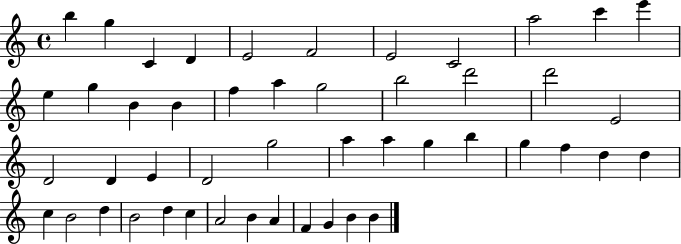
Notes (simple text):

B5/q G5/q C4/q D4/q E4/h F4/h E4/h C4/h A5/h C6/q E6/q E5/q G5/q B4/q B4/q F5/q A5/q G5/h B5/h D6/h D6/h E4/h D4/h D4/q E4/q D4/h G5/h A5/q A5/q G5/q B5/q G5/q F5/q D5/q D5/q C5/q B4/h D5/q B4/h D5/q C5/q A4/h B4/q A4/q F4/q G4/q B4/q B4/q